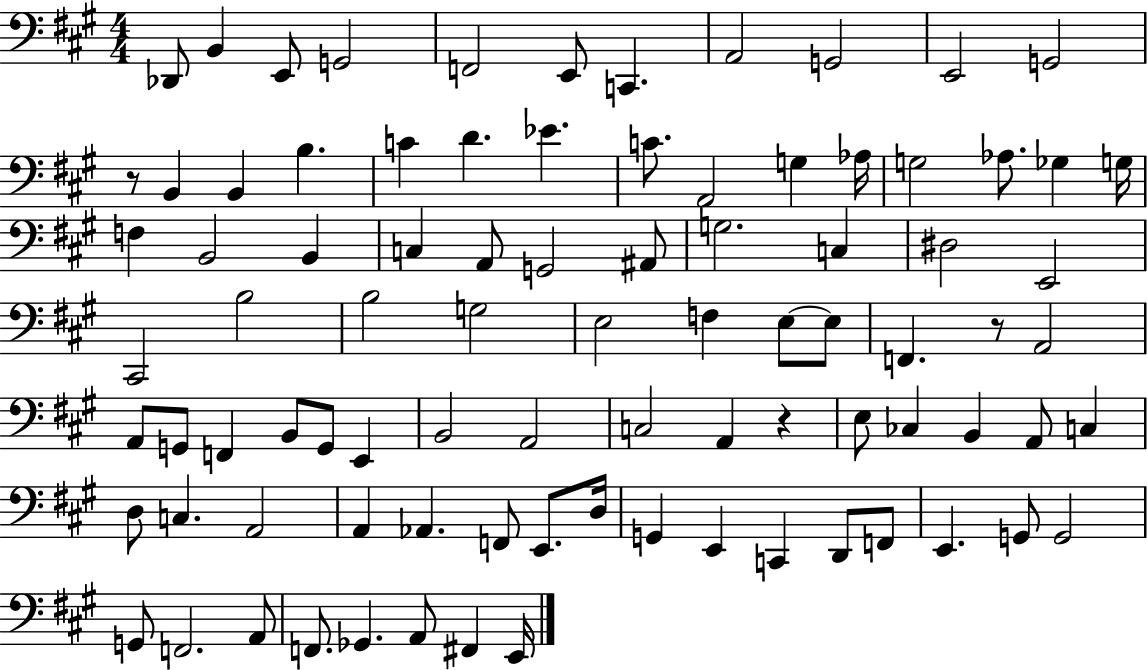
{
  \clef bass
  \numericTimeSignature
  \time 4/4
  \key a \major
  des,8 b,4 e,8 g,2 | f,2 e,8 c,4. | a,2 g,2 | e,2 g,2 | \break r8 b,4 b,4 b4. | c'4 d'4. ees'4. | c'8. a,2 g4 aes16 | g2 aes8. ges4 g16 | \break f4 b,2 b,4 | c4 a,8 g,2 ais,8 | g2. c4 | dis2 e,2 | \break cis,2 b2 | b2 g2 | e2 f4 e8~ e8 | f,4. r8 a,2 | \break a,8 g,8 f,4 b,8 g,8 e,4 | b,2 a,2 | c2 a,4 r4 | e8 ces4 b,4 a,8 c4 | \break d8 c4. a,2 | a,4 aes,4. f,8 e,8. d16 | g,4 e,4 c,4 d,8 f,8 | e,4. g,8 g,2 | \break g,8 f,2. a,8 | f,8. ges,4. a,8 fis,4 e,16 | \bar "|."
}